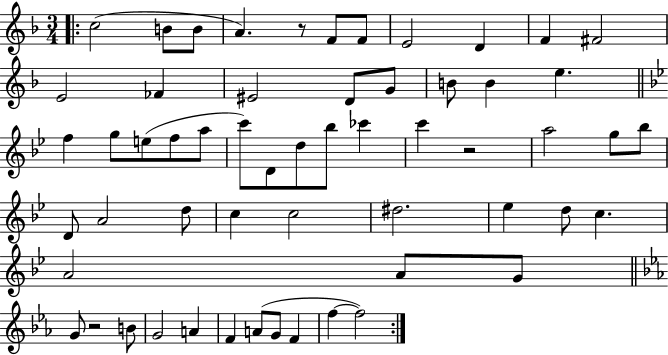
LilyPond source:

{
  \clef treble
  \numericTimeSignature
  \time 3/4
  \key f \major
  \repeat volta 2 { \bar ".|:" c''2( b'8 b'8 | a'4.) r8 f'8 f'8 | e'2 d'4 | f'4 fis'2 | \break e'2 fes'4 | eis'2 d'8 g'8 | b'8 b'4 e''4. | \bar "||" \break \key g \minor f''4 g''8 e''8( f''8 a''8 | c'''8) d'8 d''8 bes''8 ces'''4 | c'''4 r2 | a''2 g''8 bes''8 | \break d'8 a'2 d''8 | c''4 c''2 | dis''2. | ees''4 d''8 c''4. | \break a'2 a'8 g'8 | \bar "||" \break \key ees \major g'8 r2 b'8 | g'2 a'4 | f'4 a'8( g'8 f'4 | f''4~ f''2) | \break }
}